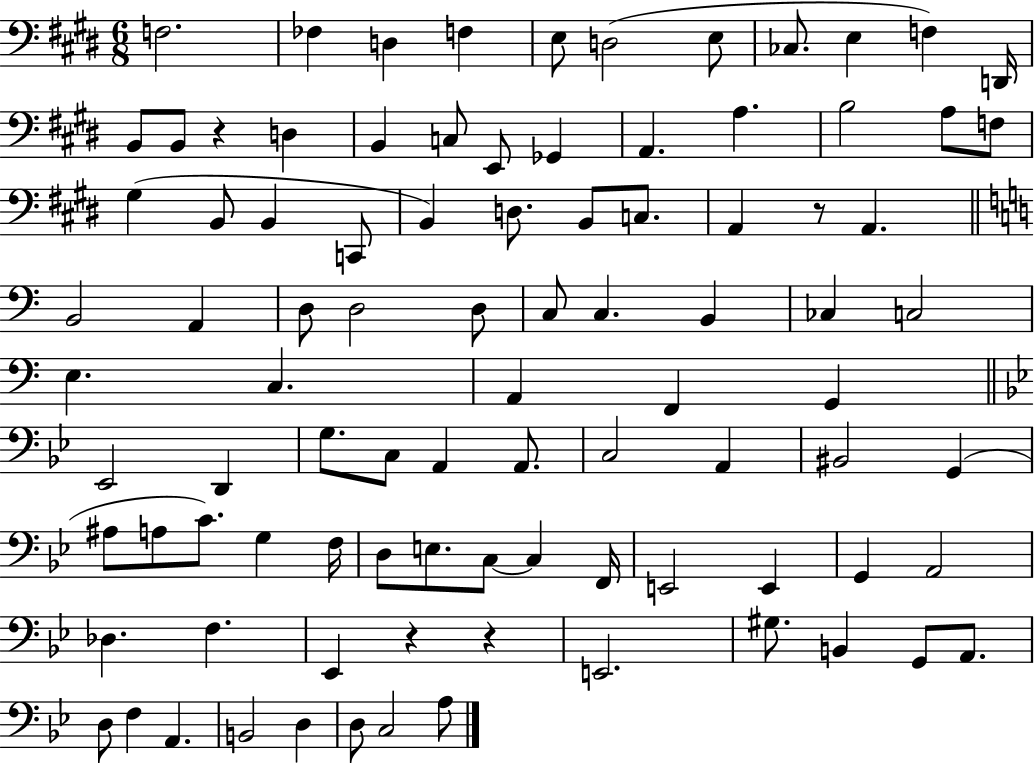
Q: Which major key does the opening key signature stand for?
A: E major